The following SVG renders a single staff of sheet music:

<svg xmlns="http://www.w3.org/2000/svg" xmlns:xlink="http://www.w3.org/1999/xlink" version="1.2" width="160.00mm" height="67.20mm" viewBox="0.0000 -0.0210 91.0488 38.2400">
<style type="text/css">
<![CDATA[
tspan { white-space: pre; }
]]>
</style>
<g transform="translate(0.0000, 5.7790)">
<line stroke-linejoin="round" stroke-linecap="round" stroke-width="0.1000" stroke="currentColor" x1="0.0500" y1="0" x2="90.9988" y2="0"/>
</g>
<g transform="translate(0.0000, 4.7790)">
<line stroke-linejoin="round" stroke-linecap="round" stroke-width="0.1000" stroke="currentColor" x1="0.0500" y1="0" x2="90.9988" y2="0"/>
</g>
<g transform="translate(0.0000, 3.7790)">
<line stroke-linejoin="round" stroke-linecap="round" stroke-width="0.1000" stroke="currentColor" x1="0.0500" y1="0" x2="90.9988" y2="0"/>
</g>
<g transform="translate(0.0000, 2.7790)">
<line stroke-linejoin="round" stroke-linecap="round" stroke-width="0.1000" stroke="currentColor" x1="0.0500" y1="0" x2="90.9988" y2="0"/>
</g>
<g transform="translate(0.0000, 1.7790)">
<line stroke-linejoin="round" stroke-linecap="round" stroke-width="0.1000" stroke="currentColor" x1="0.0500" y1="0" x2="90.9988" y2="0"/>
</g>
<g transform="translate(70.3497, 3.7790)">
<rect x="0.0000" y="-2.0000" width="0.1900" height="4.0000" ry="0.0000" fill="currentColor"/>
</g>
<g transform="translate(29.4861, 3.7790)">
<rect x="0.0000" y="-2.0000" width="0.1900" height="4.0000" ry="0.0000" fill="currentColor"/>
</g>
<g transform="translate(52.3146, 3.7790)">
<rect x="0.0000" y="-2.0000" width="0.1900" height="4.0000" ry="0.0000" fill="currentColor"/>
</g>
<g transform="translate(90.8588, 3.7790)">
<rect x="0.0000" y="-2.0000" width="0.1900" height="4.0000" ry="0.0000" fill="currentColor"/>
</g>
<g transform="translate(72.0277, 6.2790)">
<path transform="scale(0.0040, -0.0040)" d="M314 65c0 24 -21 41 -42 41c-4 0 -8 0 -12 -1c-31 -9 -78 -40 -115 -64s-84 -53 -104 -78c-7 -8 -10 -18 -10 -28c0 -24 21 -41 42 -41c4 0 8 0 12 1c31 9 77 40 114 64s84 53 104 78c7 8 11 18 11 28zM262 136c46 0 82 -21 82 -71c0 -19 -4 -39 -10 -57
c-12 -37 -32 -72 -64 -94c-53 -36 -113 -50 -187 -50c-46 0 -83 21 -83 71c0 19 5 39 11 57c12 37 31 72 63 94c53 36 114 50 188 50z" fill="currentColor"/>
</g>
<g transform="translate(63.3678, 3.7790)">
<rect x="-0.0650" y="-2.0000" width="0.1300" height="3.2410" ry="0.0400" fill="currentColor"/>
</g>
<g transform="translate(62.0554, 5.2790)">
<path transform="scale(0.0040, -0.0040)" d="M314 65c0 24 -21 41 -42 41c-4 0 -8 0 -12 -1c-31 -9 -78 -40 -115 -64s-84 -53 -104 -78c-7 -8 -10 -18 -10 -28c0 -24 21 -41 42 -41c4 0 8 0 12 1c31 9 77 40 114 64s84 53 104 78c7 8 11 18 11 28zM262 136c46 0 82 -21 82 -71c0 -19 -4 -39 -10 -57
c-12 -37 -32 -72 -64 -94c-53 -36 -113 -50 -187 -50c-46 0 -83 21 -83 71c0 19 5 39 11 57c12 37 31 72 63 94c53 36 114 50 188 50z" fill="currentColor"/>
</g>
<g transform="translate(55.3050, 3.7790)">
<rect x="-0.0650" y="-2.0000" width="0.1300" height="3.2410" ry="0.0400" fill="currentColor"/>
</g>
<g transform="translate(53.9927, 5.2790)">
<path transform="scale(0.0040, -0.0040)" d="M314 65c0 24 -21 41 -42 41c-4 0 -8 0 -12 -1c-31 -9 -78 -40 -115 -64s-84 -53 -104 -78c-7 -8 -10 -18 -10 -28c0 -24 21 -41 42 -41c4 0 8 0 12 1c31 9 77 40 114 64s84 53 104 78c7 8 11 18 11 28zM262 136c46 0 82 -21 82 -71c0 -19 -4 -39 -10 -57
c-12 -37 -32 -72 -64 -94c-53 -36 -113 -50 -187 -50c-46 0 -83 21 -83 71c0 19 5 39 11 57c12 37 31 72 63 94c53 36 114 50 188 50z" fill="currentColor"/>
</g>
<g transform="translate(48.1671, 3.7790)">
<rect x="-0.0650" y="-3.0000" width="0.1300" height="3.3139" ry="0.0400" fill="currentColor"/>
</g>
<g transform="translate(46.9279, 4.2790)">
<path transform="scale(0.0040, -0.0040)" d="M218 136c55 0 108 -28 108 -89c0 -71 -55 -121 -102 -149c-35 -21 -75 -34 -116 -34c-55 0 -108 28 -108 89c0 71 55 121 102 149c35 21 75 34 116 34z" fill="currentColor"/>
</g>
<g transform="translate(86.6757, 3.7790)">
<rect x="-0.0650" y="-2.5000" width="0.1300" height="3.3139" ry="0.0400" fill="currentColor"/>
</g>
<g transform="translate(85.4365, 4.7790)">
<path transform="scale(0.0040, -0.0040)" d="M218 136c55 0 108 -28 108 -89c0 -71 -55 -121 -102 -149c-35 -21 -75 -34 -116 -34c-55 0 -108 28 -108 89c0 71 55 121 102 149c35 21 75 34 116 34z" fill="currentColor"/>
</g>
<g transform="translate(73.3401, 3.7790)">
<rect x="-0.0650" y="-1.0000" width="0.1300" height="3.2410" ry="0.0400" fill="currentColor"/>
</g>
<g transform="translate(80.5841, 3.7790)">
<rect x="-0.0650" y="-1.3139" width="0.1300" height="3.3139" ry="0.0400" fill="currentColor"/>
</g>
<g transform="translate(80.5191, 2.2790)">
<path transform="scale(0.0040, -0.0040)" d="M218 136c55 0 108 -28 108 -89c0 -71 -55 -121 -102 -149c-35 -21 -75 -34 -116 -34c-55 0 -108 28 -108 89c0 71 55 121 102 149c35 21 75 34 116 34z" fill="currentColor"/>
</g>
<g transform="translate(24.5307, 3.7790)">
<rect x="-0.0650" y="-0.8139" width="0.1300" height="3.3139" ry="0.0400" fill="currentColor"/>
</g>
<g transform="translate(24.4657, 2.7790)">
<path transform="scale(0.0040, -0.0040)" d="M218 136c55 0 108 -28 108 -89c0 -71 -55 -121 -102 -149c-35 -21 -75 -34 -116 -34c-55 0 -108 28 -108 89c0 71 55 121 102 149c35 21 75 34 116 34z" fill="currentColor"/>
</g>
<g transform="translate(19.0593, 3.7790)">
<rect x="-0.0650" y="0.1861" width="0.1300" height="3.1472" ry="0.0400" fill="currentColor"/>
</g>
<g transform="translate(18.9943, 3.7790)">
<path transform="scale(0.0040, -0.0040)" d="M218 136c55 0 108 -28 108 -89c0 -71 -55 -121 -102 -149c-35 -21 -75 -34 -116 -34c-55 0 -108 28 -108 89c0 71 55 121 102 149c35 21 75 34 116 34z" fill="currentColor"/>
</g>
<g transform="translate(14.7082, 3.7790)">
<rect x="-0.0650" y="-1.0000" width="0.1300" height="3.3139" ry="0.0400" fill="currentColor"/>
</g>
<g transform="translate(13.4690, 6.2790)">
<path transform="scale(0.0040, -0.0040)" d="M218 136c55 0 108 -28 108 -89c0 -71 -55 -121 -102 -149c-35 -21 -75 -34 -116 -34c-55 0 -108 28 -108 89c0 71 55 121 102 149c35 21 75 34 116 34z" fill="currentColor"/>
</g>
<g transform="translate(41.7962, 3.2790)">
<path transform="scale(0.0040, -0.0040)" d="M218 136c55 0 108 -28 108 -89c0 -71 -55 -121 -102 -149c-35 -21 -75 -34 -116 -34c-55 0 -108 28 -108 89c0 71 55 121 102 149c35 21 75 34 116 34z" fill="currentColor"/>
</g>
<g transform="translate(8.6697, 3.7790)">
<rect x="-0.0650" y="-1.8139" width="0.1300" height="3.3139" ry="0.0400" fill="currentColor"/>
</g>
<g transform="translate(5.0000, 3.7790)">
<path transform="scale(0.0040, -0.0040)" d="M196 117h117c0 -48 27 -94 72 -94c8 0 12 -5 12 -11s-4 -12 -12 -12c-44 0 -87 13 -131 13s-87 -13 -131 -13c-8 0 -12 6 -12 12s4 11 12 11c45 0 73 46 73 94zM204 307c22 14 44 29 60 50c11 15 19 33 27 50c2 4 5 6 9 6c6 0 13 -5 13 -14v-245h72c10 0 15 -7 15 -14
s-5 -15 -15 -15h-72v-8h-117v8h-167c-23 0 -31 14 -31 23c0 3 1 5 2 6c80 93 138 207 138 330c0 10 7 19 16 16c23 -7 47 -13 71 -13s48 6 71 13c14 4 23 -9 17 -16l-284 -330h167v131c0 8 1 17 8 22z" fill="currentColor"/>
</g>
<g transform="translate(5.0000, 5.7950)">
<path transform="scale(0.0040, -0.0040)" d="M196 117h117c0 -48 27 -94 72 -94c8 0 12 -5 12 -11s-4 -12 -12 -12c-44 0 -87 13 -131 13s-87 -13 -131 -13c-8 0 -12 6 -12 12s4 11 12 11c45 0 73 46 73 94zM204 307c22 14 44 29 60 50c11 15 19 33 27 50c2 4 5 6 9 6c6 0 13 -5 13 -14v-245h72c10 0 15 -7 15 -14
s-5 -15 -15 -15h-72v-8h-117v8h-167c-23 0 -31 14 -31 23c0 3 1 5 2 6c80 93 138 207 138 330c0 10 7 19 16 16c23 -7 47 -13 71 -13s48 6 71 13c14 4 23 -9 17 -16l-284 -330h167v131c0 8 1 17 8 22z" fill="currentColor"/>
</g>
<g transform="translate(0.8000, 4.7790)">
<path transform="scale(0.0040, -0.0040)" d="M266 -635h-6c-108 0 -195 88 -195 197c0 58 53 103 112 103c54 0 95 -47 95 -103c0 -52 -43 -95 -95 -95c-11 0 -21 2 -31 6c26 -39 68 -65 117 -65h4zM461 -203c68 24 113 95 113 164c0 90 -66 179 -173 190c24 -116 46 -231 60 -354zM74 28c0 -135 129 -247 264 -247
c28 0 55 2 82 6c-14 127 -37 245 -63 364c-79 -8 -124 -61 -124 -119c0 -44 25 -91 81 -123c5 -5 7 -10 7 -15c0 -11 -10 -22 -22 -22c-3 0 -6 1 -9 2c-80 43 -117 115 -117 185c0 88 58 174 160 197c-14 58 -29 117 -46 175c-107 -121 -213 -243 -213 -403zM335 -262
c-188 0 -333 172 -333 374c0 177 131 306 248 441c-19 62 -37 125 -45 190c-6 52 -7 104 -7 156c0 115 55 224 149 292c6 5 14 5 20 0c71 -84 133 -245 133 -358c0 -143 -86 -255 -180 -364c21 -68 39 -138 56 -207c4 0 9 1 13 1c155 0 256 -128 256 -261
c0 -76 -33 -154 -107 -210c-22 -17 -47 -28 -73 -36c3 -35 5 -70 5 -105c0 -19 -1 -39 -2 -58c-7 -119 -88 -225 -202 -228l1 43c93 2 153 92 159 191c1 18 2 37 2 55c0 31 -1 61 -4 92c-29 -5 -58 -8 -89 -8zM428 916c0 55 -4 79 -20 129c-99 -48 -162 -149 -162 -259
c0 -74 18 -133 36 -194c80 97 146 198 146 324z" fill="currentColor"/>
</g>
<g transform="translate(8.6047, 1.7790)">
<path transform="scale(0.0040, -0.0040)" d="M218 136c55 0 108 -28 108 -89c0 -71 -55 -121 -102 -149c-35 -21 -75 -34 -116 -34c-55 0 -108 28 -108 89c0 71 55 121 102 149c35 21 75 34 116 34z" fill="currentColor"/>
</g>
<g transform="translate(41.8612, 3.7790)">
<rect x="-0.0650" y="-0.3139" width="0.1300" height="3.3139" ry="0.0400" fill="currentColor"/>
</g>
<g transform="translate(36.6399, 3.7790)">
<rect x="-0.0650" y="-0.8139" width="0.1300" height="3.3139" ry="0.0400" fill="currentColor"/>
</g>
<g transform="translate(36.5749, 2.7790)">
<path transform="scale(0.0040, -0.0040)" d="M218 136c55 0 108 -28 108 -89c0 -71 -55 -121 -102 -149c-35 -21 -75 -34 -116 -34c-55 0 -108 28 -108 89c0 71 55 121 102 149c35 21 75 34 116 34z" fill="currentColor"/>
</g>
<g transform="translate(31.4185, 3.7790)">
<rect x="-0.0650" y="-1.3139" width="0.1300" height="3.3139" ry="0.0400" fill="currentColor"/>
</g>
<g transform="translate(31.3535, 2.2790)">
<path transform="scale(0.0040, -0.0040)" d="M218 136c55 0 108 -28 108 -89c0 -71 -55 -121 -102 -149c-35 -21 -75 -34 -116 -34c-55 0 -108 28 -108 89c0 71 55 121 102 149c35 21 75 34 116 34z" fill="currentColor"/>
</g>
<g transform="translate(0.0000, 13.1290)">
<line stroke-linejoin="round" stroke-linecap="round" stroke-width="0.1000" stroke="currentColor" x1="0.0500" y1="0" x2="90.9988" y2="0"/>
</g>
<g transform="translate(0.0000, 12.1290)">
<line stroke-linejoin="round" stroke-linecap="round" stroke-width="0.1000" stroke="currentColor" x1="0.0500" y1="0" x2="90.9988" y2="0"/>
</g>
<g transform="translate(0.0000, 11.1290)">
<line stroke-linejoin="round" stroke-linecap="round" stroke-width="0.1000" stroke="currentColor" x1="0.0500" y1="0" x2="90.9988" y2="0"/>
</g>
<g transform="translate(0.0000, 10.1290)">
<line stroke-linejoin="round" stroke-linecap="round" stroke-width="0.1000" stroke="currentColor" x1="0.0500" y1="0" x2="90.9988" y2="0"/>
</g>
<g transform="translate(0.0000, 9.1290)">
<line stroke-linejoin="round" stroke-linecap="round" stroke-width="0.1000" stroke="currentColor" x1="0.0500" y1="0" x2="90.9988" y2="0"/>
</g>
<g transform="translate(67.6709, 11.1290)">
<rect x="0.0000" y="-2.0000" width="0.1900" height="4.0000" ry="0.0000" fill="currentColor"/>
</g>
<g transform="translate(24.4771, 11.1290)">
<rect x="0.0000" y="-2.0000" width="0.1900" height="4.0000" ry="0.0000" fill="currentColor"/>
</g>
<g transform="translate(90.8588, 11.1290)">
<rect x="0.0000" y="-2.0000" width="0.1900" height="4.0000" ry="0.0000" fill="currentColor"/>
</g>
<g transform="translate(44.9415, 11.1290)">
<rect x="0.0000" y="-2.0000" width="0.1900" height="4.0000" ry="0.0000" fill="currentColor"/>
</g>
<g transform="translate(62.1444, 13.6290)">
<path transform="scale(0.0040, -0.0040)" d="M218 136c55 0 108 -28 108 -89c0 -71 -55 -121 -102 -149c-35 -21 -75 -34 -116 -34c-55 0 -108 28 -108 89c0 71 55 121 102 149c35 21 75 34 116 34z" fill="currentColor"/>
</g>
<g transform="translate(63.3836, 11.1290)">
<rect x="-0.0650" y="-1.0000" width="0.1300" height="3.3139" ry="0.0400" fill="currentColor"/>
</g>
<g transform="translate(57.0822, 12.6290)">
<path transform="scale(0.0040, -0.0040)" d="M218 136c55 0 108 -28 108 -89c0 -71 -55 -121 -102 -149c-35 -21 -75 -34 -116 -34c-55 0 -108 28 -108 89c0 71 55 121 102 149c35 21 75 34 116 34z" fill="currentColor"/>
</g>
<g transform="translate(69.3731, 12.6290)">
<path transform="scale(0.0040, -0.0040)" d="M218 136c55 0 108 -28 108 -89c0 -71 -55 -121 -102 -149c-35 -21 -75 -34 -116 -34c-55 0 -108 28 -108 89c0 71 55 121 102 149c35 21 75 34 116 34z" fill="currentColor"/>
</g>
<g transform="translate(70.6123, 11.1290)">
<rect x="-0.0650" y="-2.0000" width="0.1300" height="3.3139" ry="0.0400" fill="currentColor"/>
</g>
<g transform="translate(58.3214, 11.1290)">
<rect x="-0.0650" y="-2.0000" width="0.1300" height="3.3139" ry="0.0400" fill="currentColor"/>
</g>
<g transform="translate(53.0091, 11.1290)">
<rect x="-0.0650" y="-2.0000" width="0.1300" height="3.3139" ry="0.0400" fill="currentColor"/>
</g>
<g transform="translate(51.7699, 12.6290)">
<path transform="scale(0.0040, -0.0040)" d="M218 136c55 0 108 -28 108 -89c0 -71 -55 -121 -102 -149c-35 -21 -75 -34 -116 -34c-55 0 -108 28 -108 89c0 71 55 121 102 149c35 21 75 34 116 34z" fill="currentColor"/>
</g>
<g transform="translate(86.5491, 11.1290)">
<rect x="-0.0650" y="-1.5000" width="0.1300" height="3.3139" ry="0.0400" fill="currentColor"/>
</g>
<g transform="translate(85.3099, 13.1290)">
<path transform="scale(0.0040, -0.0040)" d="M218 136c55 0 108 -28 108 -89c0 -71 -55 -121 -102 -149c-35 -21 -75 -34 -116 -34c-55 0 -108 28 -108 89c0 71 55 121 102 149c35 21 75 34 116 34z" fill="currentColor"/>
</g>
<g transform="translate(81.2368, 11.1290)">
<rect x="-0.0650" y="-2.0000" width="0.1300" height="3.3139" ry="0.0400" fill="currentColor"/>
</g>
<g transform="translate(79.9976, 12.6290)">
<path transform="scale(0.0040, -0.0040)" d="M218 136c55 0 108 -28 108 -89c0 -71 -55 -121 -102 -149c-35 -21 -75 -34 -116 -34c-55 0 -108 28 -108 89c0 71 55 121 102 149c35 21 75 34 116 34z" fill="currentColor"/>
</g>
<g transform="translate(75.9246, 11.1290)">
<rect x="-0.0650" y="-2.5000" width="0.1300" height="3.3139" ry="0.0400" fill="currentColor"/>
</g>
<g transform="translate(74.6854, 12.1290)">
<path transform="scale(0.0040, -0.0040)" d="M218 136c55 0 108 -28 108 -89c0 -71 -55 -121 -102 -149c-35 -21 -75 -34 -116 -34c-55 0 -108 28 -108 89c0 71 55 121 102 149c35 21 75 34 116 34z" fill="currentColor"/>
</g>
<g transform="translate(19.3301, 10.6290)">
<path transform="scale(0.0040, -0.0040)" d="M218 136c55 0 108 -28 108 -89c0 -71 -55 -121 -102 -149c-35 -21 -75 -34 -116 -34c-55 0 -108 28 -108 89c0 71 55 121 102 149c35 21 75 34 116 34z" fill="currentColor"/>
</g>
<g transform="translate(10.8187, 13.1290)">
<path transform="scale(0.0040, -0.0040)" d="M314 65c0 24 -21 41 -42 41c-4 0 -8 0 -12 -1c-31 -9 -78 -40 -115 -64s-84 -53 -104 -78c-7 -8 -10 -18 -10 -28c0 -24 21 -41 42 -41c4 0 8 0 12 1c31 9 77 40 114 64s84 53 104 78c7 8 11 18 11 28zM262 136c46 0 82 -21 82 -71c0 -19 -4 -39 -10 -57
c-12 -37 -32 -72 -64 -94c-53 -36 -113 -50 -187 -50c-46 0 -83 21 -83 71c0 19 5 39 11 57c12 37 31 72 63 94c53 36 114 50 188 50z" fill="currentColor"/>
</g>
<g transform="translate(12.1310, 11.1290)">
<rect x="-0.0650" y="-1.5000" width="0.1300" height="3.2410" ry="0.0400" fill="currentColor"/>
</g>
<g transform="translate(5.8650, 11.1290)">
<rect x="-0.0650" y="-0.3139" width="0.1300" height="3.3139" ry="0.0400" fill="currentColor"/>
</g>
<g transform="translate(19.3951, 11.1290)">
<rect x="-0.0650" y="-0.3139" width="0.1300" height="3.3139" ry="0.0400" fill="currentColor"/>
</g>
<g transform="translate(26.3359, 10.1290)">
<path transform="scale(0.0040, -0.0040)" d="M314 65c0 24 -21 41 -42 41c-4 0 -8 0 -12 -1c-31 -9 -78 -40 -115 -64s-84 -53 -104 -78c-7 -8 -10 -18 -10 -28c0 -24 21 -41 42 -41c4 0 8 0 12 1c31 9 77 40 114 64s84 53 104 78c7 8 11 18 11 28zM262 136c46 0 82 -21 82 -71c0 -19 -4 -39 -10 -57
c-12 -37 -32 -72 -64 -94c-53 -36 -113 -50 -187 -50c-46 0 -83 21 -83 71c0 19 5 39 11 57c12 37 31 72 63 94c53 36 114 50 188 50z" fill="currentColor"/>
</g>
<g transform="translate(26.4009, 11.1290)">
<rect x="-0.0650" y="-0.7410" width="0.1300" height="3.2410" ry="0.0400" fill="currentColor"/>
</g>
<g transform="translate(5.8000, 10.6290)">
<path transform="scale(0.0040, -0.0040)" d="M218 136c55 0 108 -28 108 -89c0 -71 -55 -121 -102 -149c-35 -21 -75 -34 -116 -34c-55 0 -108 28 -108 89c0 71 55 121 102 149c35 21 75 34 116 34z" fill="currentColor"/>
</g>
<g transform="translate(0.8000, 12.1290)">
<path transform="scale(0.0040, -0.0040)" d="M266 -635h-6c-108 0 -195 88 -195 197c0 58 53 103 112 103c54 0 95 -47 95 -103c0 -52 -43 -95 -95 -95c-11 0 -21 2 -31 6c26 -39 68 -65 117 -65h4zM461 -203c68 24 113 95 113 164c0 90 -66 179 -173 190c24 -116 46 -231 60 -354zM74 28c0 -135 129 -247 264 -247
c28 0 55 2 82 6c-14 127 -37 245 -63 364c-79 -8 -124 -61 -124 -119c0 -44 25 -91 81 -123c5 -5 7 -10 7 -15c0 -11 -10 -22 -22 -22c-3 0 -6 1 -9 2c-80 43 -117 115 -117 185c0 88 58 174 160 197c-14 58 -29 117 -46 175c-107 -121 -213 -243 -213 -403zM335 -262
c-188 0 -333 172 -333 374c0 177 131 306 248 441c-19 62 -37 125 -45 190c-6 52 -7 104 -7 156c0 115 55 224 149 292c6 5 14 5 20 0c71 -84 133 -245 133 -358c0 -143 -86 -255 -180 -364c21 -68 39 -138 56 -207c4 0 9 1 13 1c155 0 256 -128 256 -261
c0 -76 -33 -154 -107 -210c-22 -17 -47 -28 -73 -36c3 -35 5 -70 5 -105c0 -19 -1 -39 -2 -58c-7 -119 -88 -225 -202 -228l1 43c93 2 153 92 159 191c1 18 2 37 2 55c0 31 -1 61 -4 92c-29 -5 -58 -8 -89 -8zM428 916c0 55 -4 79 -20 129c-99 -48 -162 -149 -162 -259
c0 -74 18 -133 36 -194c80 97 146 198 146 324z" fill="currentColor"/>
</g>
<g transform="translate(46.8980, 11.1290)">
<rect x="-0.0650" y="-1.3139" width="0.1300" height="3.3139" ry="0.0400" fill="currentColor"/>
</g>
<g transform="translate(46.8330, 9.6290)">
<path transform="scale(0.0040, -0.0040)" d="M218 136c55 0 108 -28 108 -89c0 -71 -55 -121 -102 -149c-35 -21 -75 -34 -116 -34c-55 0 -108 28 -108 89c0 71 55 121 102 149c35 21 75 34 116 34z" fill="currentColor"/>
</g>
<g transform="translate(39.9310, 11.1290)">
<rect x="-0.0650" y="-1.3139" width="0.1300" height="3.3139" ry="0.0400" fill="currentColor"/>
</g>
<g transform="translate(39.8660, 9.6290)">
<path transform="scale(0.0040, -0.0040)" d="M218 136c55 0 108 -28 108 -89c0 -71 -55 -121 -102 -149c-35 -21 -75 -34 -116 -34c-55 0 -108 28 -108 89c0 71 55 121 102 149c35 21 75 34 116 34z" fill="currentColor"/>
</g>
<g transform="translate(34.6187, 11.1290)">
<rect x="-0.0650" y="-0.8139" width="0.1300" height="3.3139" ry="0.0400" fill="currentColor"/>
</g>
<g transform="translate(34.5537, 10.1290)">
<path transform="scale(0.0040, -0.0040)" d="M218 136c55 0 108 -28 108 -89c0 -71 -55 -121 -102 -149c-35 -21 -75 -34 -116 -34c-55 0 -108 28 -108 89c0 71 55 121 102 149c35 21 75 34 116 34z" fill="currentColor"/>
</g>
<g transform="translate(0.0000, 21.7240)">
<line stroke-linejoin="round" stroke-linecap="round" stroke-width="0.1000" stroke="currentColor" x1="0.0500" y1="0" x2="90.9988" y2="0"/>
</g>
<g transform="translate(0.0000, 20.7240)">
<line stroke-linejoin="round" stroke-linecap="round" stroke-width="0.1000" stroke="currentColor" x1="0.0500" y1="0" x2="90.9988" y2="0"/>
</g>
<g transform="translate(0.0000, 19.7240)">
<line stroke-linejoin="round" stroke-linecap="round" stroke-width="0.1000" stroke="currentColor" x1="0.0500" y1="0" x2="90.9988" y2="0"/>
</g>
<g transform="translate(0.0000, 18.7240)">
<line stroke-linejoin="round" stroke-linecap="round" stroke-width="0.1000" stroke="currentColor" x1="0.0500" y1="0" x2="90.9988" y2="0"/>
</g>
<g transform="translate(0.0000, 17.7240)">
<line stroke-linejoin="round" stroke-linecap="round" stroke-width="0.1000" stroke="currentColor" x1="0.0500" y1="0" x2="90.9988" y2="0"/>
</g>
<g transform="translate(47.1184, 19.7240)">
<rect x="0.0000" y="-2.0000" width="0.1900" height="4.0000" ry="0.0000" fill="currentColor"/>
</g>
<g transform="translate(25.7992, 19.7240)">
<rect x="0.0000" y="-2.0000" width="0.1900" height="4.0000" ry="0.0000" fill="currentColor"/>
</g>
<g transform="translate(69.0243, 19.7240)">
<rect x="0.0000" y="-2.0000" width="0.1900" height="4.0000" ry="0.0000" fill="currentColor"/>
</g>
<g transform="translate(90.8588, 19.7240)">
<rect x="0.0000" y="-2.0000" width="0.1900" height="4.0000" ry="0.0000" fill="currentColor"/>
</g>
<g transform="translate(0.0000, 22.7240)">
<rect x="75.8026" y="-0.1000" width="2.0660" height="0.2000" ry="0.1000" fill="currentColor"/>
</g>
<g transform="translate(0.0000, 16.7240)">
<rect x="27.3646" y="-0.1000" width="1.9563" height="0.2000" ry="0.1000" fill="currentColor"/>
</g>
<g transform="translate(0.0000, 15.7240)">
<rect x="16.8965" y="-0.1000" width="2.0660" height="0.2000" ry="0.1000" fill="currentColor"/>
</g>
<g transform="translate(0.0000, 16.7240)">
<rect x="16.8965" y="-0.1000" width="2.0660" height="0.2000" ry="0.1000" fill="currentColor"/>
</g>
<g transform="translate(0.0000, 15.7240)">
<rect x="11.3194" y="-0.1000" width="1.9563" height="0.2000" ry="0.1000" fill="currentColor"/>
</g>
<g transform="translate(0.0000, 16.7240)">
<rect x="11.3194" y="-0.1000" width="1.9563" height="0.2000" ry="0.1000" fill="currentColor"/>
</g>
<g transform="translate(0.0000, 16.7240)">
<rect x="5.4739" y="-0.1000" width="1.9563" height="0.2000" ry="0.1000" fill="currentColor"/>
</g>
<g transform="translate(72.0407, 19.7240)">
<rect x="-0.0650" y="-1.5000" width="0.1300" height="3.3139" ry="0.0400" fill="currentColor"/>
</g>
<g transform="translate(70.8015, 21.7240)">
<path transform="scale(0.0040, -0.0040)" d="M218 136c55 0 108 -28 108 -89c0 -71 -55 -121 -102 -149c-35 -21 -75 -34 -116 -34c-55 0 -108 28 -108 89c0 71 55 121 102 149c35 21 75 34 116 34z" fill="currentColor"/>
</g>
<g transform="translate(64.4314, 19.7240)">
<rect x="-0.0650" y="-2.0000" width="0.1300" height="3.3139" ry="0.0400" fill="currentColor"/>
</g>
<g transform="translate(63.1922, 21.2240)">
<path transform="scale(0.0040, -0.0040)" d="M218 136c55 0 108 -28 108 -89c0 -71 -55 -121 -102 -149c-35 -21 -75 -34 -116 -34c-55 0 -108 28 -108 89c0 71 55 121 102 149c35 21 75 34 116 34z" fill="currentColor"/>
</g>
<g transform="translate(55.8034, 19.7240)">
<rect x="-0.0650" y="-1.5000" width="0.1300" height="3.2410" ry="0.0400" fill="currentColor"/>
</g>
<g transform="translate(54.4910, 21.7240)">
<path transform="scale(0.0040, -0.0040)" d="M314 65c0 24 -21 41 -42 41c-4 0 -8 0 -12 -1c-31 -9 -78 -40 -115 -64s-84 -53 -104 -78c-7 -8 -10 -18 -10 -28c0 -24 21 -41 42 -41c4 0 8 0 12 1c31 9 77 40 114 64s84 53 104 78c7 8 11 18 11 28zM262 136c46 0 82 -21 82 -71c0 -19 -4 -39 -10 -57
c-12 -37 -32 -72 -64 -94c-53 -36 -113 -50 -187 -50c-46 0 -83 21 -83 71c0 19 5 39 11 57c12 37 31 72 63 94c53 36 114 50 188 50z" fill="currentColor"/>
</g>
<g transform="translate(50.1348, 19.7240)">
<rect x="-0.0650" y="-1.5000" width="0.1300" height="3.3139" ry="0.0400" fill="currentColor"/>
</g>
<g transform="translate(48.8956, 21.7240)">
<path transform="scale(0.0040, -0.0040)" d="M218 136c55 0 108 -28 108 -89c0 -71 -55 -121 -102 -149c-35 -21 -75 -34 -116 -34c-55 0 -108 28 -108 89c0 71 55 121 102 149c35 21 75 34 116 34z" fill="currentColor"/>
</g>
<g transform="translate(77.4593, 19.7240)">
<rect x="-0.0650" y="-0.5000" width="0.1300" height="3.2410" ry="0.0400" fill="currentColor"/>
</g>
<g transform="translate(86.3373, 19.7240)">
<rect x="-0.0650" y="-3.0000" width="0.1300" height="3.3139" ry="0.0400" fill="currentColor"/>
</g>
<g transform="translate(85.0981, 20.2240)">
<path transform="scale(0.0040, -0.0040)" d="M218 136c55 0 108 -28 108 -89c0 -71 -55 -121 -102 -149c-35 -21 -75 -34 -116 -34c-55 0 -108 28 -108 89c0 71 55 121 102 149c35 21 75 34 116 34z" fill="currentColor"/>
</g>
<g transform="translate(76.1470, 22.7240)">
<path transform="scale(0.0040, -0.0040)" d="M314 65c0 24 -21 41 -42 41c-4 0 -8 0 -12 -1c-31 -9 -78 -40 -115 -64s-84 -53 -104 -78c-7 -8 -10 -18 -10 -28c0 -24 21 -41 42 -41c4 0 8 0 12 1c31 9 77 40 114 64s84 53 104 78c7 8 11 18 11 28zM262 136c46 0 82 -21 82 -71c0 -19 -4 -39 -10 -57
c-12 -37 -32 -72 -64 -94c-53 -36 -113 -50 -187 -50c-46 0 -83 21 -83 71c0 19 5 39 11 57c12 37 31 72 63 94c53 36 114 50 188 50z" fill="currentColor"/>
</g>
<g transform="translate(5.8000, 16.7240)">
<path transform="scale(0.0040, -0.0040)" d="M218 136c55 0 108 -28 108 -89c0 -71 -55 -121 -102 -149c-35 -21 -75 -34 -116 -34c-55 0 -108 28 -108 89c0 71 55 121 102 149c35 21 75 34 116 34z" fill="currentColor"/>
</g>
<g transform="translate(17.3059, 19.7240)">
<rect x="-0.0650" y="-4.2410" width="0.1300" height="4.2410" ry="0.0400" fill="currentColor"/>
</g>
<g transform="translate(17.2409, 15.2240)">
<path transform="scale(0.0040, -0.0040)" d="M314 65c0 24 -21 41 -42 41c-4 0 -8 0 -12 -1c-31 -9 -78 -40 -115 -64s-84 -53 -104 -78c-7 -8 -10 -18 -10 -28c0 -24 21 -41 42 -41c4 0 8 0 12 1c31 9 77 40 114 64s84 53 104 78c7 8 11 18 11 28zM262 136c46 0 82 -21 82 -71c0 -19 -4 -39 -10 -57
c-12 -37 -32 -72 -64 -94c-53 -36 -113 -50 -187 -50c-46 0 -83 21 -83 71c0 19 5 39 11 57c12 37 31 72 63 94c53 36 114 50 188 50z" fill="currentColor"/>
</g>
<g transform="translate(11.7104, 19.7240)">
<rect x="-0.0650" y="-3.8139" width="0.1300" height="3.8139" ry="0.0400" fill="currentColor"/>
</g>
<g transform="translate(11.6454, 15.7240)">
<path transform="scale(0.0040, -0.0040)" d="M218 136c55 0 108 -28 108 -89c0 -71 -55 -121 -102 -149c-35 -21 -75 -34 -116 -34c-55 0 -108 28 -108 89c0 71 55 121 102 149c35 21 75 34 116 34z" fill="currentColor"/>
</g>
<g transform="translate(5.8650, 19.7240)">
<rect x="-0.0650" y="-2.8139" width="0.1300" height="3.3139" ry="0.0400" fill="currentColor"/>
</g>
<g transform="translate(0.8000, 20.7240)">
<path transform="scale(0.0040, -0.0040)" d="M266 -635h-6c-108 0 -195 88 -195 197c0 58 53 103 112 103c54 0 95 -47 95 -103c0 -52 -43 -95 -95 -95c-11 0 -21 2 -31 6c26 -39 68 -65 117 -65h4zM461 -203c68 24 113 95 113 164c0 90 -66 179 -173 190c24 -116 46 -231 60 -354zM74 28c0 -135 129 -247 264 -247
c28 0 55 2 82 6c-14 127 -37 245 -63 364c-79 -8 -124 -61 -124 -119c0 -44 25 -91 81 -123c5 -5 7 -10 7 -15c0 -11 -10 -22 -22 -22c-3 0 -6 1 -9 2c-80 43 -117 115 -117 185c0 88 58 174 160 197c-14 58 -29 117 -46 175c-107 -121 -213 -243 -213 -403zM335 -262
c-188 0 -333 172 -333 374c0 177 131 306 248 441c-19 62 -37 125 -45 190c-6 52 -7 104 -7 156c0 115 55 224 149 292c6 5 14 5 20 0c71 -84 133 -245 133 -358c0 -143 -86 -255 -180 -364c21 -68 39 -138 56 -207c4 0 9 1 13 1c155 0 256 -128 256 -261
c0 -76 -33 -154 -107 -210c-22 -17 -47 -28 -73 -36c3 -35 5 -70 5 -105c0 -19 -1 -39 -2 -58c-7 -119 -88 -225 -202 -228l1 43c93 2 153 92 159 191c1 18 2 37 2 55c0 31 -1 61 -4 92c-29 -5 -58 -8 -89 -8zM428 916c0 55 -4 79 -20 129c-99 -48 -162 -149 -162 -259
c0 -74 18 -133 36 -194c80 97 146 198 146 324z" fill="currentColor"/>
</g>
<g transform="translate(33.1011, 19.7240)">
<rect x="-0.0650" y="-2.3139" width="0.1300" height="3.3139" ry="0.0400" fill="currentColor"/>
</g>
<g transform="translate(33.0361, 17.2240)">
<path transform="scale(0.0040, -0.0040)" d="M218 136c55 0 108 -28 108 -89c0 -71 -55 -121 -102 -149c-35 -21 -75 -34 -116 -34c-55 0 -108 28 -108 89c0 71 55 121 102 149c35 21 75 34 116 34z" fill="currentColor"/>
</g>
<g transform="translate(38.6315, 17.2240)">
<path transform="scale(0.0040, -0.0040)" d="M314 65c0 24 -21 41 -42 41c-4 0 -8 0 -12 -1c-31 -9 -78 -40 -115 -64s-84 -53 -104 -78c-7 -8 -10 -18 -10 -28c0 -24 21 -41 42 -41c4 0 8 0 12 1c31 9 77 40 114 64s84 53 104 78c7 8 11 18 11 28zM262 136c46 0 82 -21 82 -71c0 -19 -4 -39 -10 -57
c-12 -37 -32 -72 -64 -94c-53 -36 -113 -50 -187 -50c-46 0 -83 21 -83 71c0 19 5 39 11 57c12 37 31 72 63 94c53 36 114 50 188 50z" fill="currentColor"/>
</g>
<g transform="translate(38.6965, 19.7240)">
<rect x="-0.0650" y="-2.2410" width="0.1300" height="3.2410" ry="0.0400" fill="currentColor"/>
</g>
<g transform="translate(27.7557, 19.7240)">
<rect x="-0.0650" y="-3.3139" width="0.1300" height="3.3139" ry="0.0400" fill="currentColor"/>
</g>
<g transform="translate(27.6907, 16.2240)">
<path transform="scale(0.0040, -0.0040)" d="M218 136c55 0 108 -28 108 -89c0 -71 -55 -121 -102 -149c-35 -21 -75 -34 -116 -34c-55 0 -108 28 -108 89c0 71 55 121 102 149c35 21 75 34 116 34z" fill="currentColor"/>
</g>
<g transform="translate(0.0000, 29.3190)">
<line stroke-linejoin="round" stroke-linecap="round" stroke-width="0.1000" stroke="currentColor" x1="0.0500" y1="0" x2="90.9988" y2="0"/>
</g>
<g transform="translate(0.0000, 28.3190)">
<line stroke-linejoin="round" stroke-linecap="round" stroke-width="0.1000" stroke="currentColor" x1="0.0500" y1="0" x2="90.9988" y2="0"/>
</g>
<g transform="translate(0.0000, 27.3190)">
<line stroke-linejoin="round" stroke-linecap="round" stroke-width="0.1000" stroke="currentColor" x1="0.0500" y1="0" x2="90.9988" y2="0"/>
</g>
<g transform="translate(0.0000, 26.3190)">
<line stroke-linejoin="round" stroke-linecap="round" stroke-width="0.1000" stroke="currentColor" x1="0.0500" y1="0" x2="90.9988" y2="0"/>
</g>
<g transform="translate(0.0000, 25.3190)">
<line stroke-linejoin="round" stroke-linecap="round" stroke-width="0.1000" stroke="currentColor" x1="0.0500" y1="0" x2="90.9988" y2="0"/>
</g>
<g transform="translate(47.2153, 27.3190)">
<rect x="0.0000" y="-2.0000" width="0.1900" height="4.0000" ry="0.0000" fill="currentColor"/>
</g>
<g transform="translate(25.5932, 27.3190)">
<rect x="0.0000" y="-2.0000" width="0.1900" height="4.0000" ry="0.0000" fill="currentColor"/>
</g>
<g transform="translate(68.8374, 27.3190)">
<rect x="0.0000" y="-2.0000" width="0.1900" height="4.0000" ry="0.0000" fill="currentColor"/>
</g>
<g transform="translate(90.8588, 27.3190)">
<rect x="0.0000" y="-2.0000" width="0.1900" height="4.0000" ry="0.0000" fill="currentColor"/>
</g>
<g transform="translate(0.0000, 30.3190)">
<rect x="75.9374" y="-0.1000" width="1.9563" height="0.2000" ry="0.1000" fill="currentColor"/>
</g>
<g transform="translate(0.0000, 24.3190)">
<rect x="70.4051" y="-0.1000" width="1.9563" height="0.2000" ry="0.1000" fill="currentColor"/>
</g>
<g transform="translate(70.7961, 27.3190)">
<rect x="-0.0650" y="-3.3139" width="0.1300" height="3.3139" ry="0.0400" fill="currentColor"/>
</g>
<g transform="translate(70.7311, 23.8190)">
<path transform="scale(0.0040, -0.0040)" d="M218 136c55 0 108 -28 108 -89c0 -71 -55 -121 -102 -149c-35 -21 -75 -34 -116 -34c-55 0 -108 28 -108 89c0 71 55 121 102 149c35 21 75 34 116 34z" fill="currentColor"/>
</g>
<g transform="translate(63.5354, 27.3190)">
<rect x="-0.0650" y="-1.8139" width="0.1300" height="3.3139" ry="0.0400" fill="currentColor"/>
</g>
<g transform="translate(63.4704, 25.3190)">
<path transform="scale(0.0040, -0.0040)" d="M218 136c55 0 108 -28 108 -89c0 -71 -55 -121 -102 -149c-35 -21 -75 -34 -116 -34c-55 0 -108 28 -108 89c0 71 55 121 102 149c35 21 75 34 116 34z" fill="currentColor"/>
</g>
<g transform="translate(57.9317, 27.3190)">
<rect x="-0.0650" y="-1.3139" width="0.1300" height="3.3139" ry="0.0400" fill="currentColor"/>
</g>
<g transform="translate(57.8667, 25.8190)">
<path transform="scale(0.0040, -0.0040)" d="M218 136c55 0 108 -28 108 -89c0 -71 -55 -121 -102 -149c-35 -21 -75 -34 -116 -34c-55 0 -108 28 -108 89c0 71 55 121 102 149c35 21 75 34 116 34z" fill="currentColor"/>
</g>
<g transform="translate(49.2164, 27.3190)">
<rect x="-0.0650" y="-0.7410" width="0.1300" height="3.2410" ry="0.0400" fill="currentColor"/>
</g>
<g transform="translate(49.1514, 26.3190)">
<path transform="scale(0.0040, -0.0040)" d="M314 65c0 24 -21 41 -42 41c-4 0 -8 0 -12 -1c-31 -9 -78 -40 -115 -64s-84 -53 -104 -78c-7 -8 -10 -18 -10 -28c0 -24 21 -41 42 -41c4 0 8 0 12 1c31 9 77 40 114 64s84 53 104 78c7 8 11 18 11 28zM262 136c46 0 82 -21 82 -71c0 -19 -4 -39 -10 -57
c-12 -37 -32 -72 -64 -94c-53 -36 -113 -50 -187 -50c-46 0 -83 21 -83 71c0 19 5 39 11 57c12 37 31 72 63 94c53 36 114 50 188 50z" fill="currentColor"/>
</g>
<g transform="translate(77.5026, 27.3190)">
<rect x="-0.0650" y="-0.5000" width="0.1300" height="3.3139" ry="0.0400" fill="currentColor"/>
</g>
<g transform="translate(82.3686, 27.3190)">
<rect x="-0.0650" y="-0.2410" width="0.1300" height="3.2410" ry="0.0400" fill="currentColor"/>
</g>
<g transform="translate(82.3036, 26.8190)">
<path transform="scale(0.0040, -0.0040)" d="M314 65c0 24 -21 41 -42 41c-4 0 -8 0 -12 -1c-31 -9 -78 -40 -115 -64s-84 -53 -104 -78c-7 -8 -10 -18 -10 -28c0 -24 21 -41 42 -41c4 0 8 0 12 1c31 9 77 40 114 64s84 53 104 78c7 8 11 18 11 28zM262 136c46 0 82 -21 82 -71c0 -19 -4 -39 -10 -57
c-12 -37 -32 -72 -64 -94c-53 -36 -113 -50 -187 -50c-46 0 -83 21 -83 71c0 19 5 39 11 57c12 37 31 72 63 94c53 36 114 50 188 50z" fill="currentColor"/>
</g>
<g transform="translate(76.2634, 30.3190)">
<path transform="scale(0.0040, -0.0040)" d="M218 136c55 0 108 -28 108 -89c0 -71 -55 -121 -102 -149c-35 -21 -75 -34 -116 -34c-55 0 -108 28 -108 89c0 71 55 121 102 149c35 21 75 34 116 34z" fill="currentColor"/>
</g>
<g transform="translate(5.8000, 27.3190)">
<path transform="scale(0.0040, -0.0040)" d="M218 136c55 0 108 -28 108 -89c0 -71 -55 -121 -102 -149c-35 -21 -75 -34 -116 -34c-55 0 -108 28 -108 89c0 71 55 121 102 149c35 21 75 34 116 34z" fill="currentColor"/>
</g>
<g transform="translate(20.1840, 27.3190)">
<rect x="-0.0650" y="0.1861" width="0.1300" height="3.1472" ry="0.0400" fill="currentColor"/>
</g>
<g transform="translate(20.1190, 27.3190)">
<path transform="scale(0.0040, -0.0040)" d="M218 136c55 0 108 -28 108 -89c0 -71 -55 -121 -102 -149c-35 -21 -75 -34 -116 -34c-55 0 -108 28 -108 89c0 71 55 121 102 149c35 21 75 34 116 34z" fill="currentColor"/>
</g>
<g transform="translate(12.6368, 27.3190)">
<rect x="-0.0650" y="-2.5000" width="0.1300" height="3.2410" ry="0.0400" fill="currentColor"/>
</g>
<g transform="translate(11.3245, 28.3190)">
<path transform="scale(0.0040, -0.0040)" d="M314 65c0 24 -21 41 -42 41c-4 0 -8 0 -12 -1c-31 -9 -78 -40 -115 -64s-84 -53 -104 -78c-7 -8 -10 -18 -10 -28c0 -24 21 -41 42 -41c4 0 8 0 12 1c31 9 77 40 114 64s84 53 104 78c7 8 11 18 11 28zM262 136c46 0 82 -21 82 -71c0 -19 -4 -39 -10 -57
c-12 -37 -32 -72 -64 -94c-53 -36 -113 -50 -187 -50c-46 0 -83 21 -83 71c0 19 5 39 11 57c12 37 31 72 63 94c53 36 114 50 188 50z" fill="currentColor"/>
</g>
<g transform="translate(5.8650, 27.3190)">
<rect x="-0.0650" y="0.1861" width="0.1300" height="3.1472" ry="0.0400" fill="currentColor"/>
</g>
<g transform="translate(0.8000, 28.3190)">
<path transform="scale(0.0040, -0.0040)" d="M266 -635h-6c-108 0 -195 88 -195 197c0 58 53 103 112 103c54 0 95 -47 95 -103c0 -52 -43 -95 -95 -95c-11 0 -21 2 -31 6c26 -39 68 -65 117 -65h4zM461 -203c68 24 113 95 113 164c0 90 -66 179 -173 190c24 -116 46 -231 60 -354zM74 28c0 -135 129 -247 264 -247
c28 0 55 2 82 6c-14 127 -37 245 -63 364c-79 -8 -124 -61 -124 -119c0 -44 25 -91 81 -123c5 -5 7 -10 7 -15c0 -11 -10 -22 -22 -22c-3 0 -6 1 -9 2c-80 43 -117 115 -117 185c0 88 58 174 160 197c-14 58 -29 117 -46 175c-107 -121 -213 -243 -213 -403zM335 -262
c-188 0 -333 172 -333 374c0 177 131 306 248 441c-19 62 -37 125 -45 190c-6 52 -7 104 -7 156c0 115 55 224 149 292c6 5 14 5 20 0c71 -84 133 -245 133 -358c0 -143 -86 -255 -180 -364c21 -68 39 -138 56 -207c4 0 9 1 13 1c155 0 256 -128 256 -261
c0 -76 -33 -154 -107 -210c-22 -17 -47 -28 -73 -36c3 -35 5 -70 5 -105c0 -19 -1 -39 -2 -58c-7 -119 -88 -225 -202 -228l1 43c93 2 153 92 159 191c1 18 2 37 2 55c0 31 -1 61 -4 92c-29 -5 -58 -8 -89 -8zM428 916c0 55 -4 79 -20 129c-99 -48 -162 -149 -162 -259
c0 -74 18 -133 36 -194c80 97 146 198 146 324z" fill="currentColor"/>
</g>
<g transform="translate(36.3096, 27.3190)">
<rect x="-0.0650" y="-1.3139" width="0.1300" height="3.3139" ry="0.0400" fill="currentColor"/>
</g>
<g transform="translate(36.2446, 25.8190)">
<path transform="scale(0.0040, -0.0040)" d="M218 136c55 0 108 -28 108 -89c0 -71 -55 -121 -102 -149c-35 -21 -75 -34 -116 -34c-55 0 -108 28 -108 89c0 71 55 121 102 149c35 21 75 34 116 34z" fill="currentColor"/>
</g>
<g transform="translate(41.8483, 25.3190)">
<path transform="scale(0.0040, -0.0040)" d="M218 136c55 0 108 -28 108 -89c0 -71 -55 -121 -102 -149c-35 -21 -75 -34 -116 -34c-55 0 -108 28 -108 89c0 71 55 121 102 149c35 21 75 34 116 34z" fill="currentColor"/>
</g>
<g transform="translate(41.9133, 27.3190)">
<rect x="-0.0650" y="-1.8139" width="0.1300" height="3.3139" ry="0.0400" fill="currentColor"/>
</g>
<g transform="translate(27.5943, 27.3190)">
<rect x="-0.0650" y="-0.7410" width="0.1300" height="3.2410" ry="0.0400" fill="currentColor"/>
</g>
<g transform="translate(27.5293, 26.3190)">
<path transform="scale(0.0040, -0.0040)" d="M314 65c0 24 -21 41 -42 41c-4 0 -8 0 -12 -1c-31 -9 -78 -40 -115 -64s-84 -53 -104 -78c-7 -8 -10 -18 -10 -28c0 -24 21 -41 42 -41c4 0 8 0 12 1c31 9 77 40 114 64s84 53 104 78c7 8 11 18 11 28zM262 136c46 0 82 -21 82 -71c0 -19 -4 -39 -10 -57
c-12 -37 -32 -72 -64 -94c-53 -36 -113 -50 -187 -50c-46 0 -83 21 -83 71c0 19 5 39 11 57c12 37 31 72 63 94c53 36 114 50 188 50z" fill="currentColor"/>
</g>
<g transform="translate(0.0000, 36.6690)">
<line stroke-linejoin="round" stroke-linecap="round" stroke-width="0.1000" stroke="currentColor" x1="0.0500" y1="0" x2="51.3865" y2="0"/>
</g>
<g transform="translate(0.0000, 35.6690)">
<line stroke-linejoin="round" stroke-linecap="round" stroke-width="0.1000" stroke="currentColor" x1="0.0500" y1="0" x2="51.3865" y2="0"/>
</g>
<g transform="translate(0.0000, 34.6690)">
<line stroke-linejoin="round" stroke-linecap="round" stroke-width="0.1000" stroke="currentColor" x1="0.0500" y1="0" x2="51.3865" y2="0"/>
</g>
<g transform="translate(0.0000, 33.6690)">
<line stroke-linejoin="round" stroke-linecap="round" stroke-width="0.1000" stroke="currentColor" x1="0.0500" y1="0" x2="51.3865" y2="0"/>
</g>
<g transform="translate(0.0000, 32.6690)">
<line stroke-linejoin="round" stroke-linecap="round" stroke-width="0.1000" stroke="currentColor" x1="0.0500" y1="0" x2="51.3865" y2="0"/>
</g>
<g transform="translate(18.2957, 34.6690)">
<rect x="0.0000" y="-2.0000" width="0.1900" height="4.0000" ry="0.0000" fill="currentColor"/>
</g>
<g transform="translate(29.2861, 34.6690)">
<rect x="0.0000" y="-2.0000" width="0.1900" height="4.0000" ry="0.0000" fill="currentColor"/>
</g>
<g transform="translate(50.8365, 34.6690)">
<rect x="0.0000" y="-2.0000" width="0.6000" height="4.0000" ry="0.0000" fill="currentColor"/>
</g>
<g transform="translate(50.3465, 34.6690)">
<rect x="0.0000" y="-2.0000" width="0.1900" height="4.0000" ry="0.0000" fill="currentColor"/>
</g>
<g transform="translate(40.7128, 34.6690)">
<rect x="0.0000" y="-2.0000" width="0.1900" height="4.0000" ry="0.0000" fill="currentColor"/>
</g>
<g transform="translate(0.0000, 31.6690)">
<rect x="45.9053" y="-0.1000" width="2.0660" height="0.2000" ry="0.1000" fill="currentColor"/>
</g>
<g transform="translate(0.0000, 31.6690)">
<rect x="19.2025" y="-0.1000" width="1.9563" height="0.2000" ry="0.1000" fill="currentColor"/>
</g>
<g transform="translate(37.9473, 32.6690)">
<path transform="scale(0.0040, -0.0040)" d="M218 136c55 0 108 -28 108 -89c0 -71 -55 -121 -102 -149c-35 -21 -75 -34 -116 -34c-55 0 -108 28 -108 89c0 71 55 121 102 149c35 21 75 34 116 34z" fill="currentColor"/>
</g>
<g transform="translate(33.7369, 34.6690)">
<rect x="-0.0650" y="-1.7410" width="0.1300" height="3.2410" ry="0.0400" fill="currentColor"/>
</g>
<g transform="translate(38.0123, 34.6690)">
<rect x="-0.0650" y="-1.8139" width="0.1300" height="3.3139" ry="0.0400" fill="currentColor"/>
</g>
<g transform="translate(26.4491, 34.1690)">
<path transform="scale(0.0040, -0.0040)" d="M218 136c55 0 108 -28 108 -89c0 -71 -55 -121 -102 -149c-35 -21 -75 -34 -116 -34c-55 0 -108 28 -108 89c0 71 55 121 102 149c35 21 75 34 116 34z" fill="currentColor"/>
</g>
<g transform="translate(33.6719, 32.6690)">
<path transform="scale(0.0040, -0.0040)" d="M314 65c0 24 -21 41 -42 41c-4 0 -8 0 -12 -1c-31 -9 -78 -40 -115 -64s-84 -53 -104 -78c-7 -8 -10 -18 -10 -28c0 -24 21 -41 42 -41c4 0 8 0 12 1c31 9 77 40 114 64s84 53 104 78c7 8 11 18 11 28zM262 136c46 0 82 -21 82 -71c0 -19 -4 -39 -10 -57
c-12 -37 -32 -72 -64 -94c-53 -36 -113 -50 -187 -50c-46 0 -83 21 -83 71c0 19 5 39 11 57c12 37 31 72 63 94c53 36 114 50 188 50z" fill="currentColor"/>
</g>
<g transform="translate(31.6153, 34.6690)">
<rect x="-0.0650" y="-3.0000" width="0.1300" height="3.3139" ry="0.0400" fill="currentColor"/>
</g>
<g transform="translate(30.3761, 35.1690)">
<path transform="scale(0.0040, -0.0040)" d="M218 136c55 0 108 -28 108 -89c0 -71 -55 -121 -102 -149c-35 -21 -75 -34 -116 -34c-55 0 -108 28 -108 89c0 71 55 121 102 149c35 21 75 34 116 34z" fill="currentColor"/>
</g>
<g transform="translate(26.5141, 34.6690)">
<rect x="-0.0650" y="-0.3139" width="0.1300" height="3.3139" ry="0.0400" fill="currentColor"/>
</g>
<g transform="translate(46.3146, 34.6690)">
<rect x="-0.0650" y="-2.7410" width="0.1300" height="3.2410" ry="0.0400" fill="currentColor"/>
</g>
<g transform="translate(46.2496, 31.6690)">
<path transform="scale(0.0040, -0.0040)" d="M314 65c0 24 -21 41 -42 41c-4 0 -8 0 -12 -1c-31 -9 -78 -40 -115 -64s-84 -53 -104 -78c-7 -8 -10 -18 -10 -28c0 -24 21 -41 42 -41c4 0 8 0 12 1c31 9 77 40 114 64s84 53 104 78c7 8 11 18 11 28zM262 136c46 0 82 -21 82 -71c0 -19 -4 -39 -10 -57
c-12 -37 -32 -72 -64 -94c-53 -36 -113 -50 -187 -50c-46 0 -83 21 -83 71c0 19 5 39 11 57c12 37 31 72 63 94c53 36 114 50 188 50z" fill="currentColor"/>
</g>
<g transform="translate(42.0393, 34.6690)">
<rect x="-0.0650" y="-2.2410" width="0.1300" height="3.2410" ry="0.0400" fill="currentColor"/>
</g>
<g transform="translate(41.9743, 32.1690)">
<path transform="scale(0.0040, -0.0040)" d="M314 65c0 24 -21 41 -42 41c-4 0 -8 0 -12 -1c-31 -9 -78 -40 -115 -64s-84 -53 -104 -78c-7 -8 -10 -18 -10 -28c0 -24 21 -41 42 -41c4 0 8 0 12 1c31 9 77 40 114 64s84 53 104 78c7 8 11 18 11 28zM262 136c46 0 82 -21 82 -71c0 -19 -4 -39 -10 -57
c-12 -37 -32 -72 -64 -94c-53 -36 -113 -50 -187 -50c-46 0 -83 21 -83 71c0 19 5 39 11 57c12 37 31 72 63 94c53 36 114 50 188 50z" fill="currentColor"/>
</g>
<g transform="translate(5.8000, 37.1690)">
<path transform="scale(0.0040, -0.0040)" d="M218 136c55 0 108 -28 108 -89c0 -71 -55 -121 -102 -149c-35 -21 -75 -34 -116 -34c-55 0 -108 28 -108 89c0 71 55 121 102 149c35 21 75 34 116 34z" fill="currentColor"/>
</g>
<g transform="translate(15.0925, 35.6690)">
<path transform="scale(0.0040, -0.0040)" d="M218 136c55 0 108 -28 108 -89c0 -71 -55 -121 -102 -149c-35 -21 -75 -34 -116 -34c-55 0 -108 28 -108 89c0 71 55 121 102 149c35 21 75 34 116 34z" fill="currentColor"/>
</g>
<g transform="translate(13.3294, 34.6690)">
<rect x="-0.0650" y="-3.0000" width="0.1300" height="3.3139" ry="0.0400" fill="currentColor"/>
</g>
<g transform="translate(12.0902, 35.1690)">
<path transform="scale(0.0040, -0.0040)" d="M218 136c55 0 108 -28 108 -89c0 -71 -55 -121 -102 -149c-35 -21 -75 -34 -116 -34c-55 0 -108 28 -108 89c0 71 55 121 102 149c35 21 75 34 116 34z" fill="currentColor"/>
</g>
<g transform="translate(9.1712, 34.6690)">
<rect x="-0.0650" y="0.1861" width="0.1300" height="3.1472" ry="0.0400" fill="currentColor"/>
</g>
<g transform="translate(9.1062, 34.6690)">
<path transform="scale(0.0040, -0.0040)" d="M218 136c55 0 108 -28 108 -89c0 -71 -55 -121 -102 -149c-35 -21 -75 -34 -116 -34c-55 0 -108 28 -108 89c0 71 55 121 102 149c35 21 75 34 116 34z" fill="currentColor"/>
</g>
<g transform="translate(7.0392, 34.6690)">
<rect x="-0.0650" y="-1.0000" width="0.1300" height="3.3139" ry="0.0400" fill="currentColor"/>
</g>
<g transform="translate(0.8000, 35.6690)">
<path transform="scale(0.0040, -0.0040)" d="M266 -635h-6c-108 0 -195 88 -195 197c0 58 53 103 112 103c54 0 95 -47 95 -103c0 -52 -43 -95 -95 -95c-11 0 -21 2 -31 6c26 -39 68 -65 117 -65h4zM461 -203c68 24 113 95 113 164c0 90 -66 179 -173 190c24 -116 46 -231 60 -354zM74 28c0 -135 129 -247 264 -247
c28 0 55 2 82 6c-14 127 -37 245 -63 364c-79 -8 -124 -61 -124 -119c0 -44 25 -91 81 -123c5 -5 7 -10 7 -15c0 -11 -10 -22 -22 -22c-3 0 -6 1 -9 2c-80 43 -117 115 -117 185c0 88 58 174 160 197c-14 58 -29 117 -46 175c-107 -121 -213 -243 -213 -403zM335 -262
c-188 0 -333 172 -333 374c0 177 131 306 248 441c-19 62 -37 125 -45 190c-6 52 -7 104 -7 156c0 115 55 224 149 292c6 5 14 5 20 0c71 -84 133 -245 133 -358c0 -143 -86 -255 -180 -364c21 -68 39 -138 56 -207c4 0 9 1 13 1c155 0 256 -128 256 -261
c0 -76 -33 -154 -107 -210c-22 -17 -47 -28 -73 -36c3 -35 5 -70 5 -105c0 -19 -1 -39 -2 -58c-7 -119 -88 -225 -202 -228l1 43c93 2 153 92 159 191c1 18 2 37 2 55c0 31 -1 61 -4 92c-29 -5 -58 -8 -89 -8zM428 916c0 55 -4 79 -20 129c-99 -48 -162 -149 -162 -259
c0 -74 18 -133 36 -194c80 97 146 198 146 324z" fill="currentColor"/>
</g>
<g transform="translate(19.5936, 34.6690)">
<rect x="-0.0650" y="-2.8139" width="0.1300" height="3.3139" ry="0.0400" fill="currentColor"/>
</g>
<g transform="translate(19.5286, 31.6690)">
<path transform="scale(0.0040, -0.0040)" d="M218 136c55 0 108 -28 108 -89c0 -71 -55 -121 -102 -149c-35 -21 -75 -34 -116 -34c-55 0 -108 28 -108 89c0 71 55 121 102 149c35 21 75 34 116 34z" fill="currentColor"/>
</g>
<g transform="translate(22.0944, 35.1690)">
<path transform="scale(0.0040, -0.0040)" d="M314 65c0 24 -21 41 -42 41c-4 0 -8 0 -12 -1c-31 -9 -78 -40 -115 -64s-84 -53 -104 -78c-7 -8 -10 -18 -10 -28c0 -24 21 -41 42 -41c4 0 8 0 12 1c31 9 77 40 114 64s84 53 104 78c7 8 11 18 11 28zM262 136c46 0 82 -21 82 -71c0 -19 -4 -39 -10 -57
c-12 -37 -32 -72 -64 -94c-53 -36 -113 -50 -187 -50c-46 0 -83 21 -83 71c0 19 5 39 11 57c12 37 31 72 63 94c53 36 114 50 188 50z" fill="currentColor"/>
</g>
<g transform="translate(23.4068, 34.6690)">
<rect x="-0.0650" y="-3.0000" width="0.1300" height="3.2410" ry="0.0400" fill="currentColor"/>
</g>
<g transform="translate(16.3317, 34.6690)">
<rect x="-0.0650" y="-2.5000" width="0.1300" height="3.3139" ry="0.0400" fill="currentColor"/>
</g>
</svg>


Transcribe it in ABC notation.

X:1
T:
M:4/4
L:1/8
K:C
f2 D2 B2 d2 | e2 d2 c2 A2 | F4 F4 | D4 e2 G2 |
c2 E4 c2 | d4 d2 e2 | e2 F2 F2 D2 | F2 G2 F2 E2 |
a2 c'2 d'4 | b2 g2 g4 | E2 E4 F2 | E2 C4 A2 |
B2 G4 B2 | d4 e2 f2 | d4 e2 f2 | b2 C2 c4 |
D2 B2 A2 G2 | a2 A4 c2 | A2 f4 f2 | g4 a4 |]